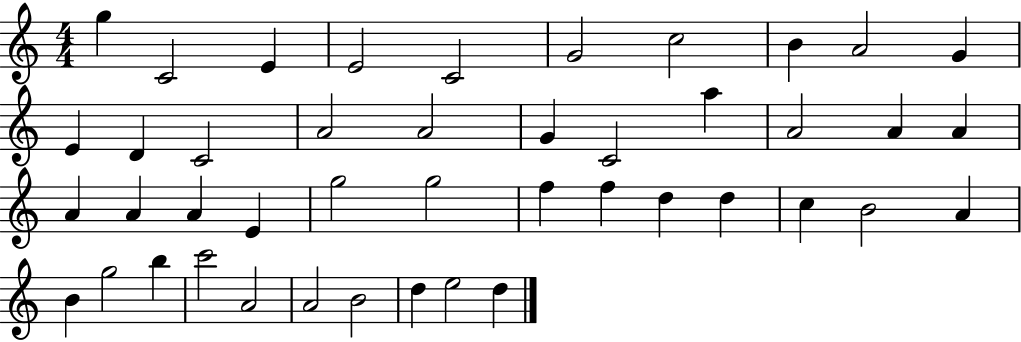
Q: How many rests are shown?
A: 0